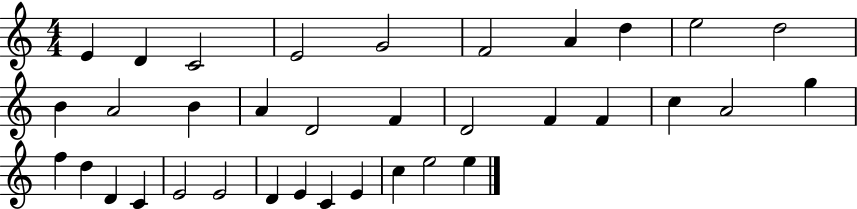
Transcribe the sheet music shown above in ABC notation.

X:1
T:
M:4/4
L:1/8
K:C
E2 D2 C4 | E4 G4 | F4 A2 d2 | e4 d4 |
B2 A4 B2 | A2 D4 F2 | D4 F2 F2 | c2 A4 g2 |
f2 d2 D2 C2 | E4 E4 | D2 E2 C2 E2 | c2 e4 e2 |]